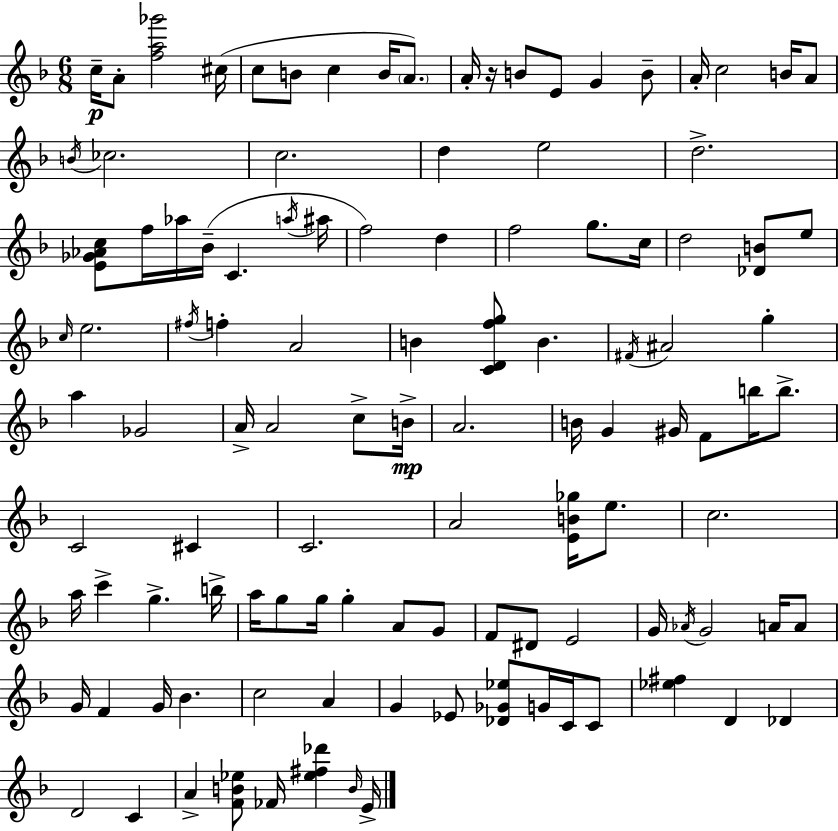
C5/s A4/e [F5,A5,Gb6]/h C#5/s C5/e B4/e C5/q B4/s A4/e. A4/s R/s B4/e E4/e G4/q B4/e A4/s C5/h B4/s A4/e {B4/s} Cb5/h. C5/h. D5/q E5/h D5/h. [E4,Gb4,Ab4,C5]/e F5/s Ab5/s Bb4/s C4/q. {A5/s} A#5/s F5/h D5/q F5/h G5/e. C5/s D5/h [Db4,B4]/e E5/e {C5/s} E5/h. {F#5/s} F5/q A4/h B4/q [C4,D4,F5,G5]/e B4/q. {F#4/s} A#4/h G5/q A5/q Gb4/h A4/s A4/h C5/e B4/s A4/h. B4/s G4/q G#4/s F4/e B5/s B5/e. C4/h C#4/q C4/h. A4/h [E4,B4,Gb5]/s E5/e. C5/h. A5/s C6/q G5/q. B5/s A5/s G5/e G5/s G5/q A4/e G4/e F4/e D#4/e E4/h G4/s {Ab4/s} G4/h A4/s A4/e G4/s F4/q G4/s Bb4/q. C5/h A4/q G4/q Eb4/e [Db4,Gb4,Eb5]/e G4/s C4/s C4/e [Eb5,F#5]/q D4/q Db4/q D4/h C4/q A4/q [F4,B4,Eb5]/e Fb4/s [Eb5,F#5,Db6]/q {B4/s} E4/s